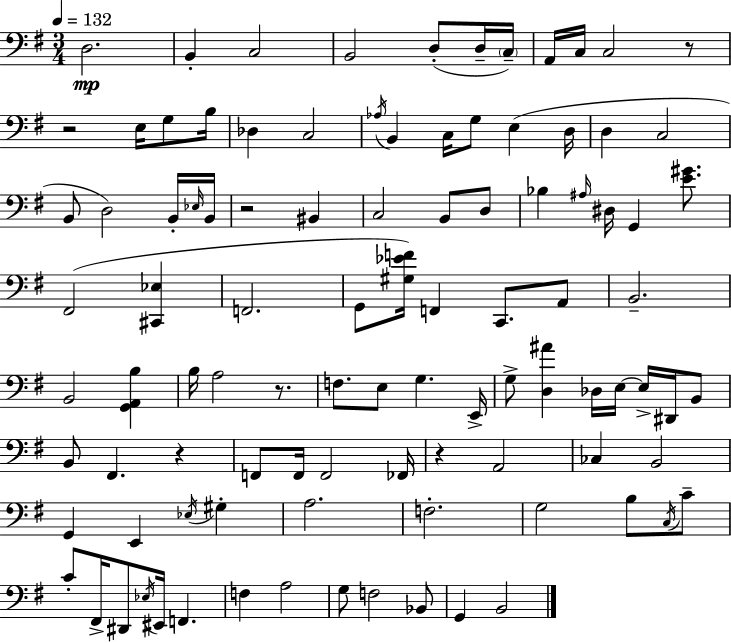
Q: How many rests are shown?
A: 6